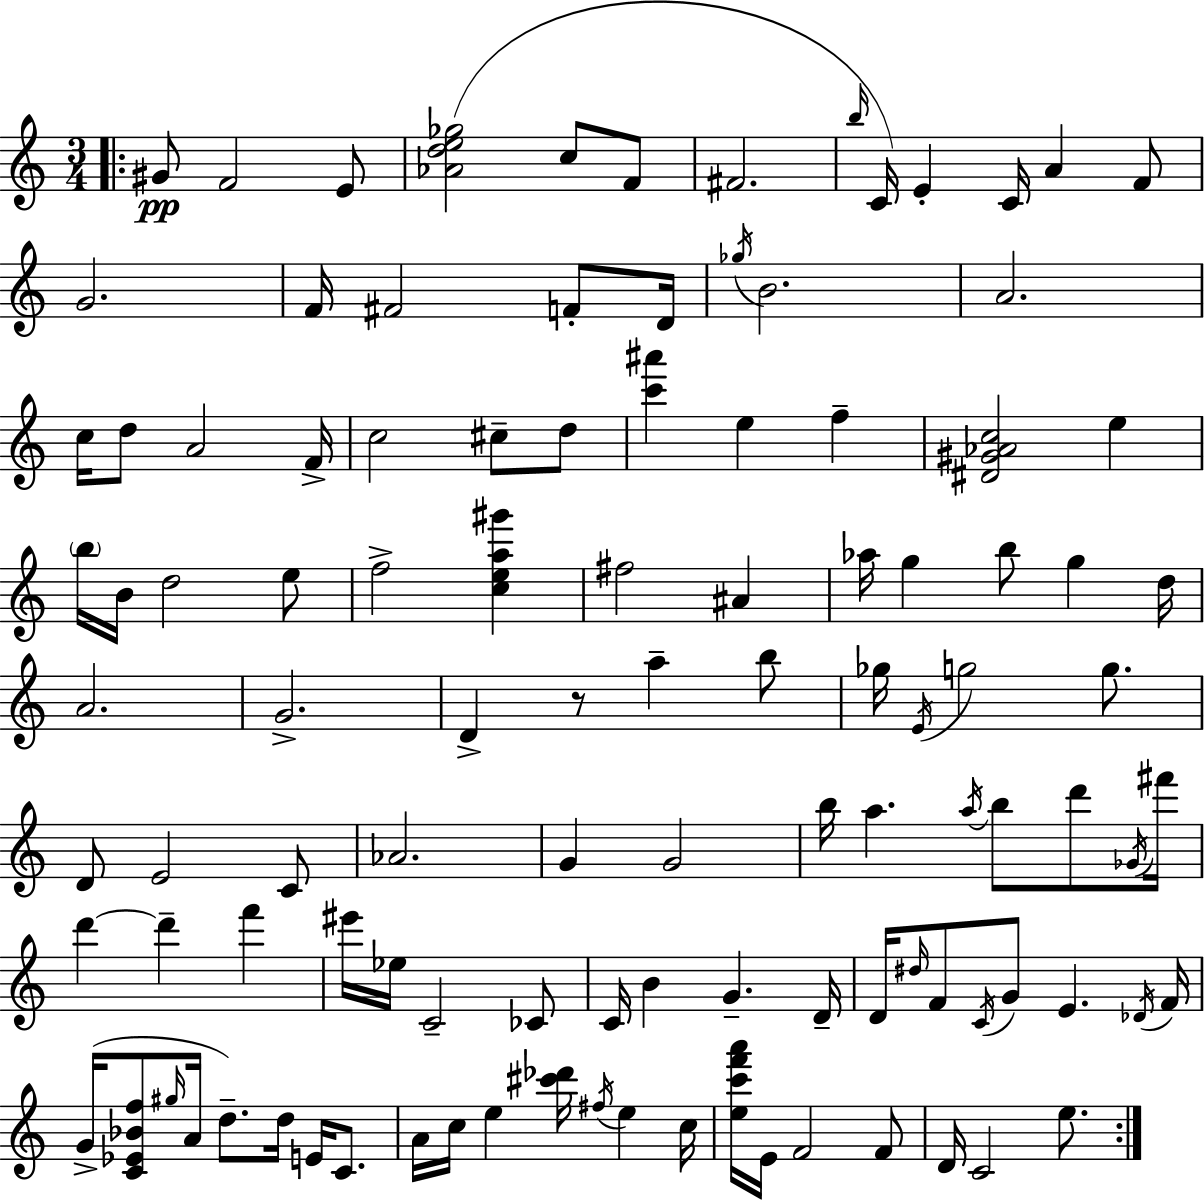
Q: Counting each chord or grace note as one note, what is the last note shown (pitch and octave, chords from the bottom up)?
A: E5